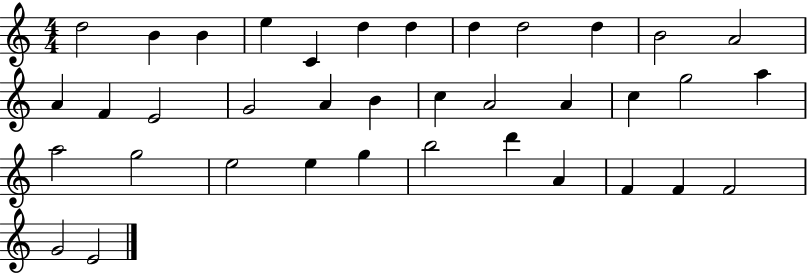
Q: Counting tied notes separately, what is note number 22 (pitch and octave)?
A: C5